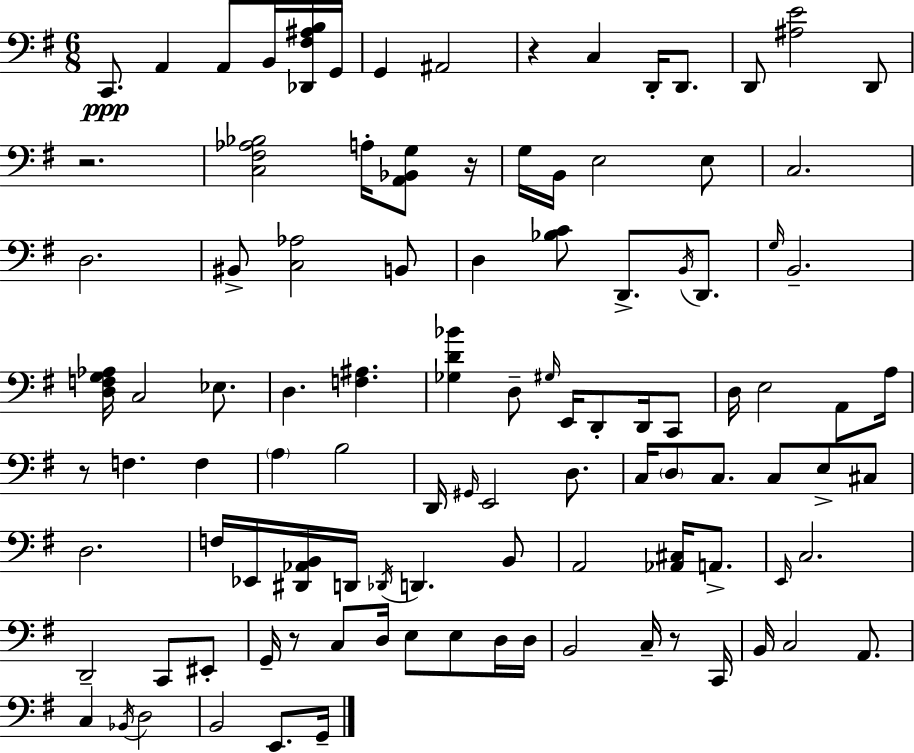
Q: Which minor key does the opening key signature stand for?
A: E minor